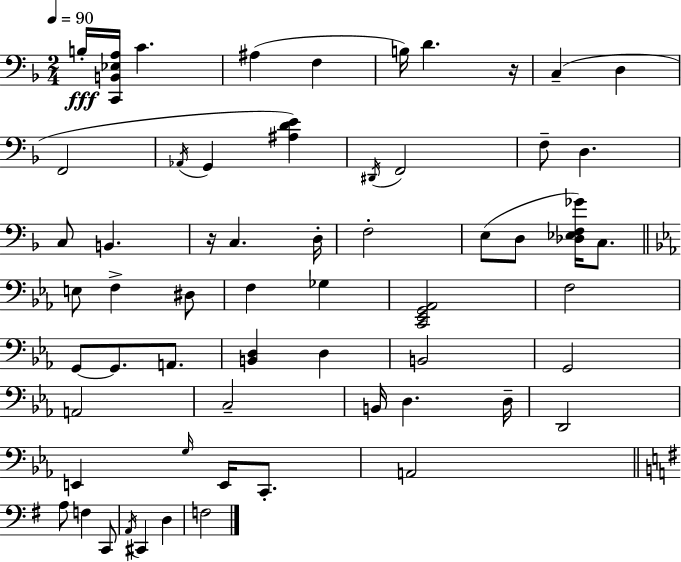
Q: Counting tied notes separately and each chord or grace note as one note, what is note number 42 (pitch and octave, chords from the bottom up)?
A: C3